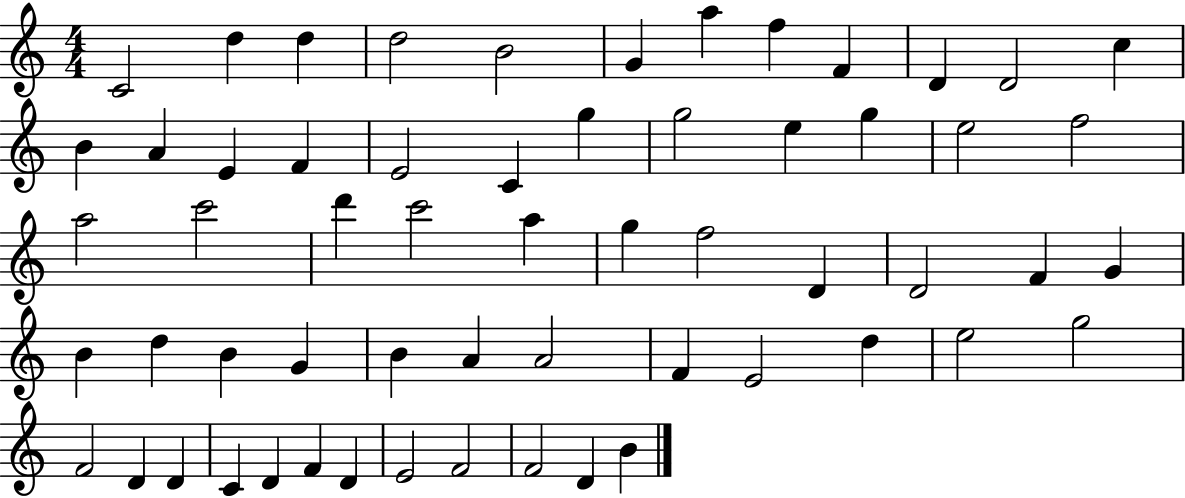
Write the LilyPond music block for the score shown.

{
  \clef treble
  \numericTimeSignature
  \time 4/4
  \key c \major
  c'2 d''4 d''4 | d''2 b'2 | g'4 a''4 f''4 f'4 | d'4 d'2 c''4 | \break b'4 a'4 e'4 f'4 | e'2 c'4 g''4 | g''2 e''4 g''4 | e''2 f''2 | \break a''2 c'''2 | d'''4 c'''2 a''4 | g''4 f''2 d'4 | d'2 f'4 g'4 | \break b'4 d''4 b'4 g'4 | b'4 a'4 a'2 | f'4 e'2 d''4 | e''2 g''2 | \break f'2 d'4 d'4 | c'4 d'4 f'4 d'4 | e'2 f'2 | f'2 d'4 b'4 | \break \bar "|."
}